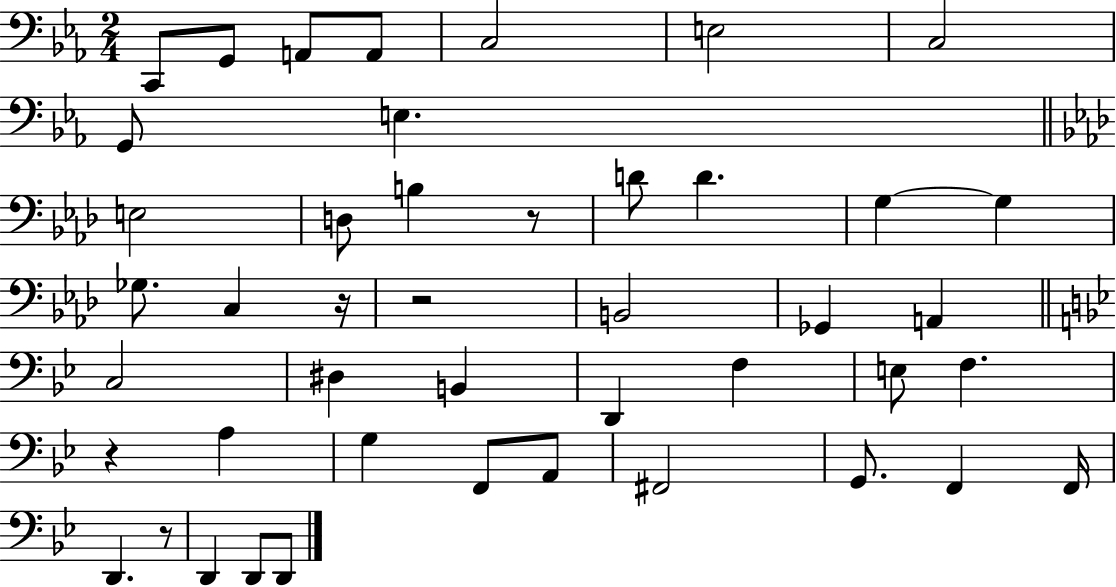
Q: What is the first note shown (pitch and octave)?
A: C2